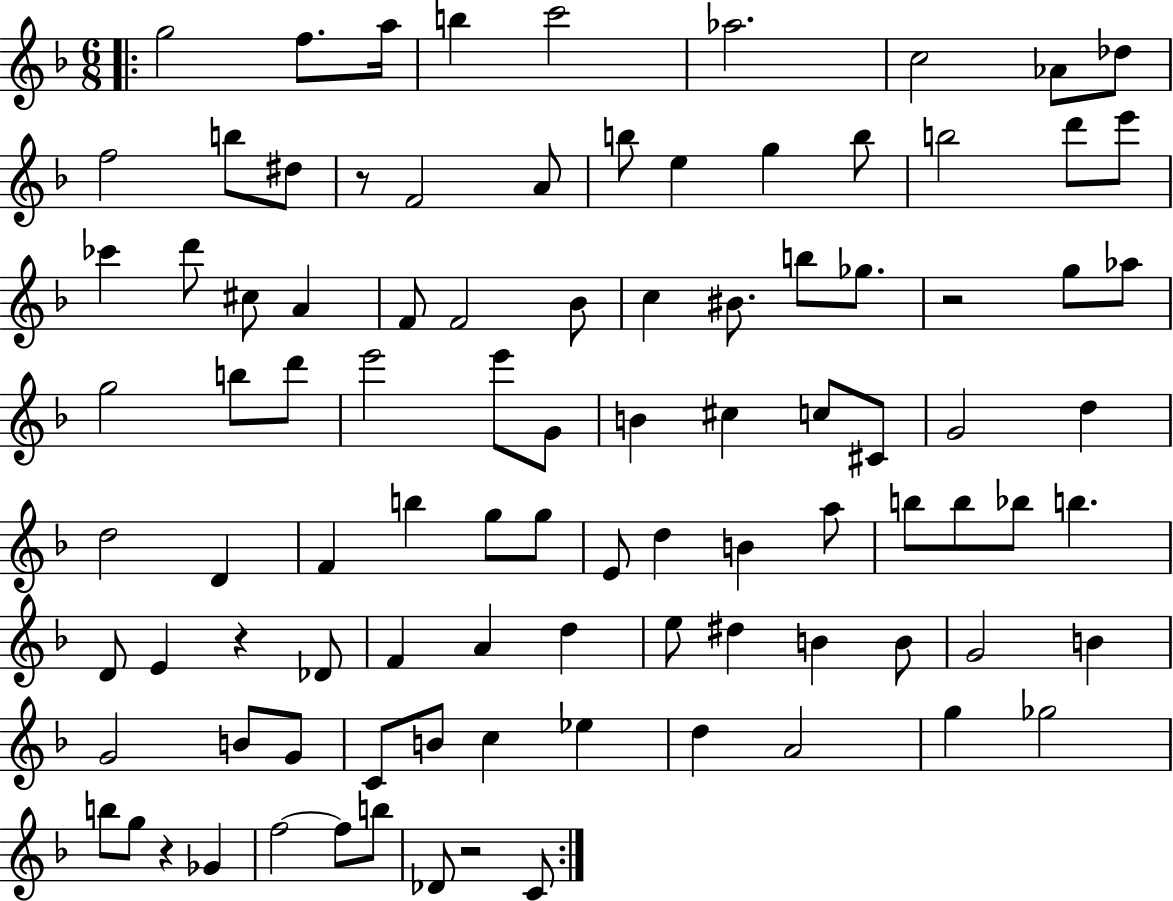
X:1
T:
M:6/8
L:1/8
K:F
|: g4 f3/2 a/2 | =b2 c'4 | _a6 | c4 _A _d |
f4 =b ^d | z F4 A | =b e2 g2 =b | =b4 d' e' |
_c'2 d' ^c A2 | F F4 B | c2 ^B3/2 =b _g3/2 | z4 g _a |
g4 =b d' | e'4 e' G | =B2 ^c2 =c ^C | G4 d2 |
d4 D2 | F2 =b2 g g | E d2 =B2 a | =b =b _b =b3 |
D E2 z2 _D | F2 A2 d2 | e ^d2 =B2 =B | G4 =B2 |
G4 =B G | C =B c2 _e2 | d2 A4 | g2 _g4 |
=b g z2 _G2 | f4- f =b | _D z4 C :|